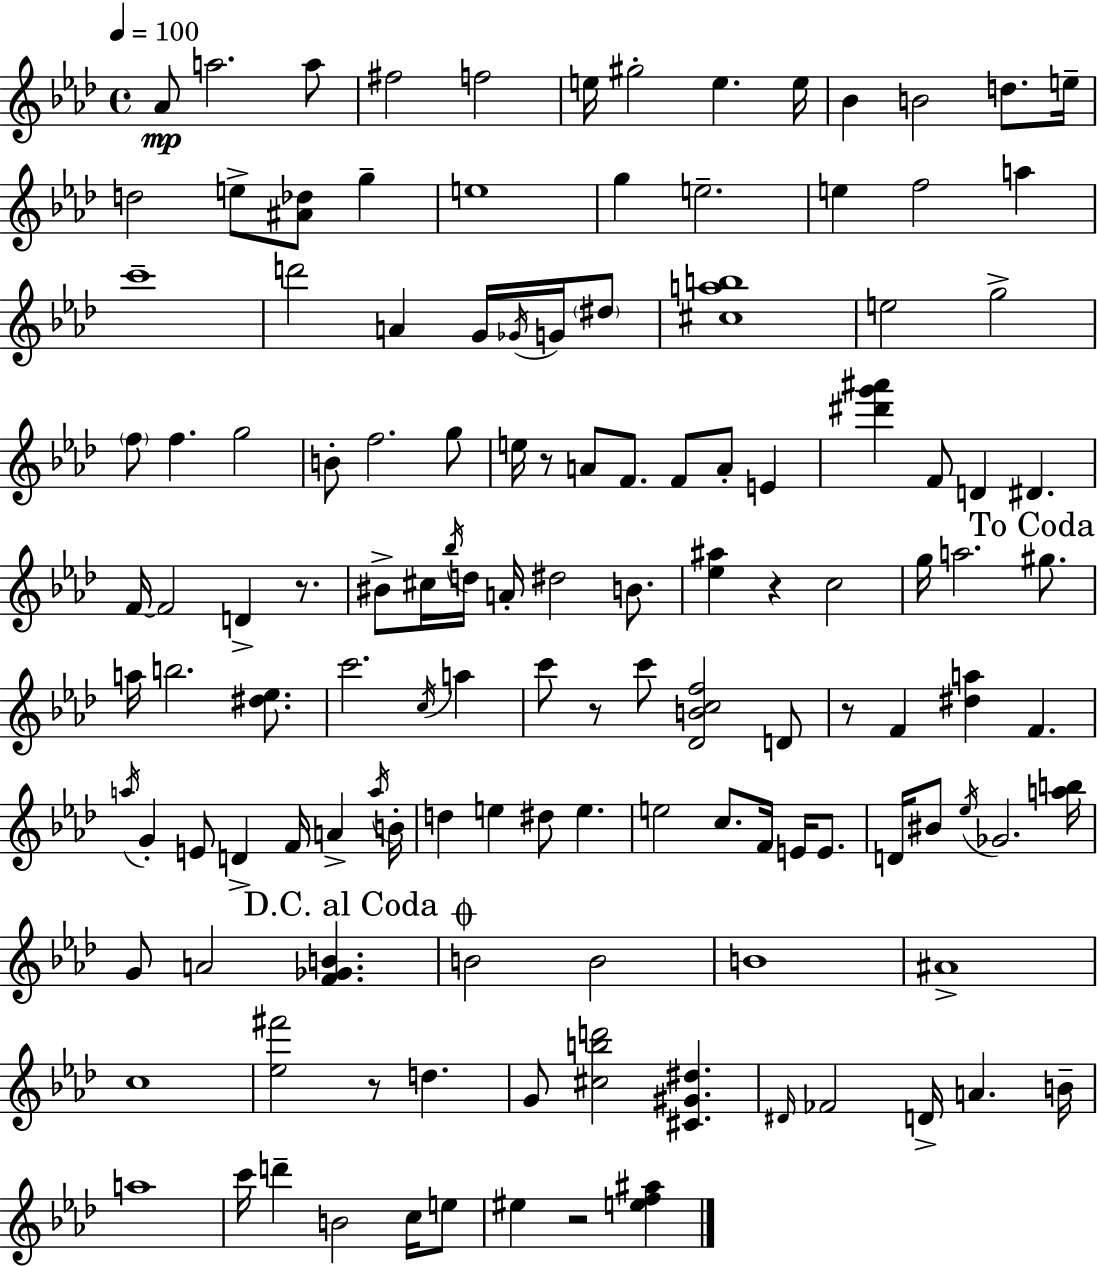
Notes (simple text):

Ab4/e A5/h. A5/e F#5/h F5/h E5/s G#5/h E5/q. E5/s Bb4/q B4/h D5/e. E5/s D5/h E5/e [A#4,Db5]/e G5/q E5/w G5/q E5/h. E5/q F5/h A5/q C6/w D6/h A4/q G4/s {Gb4/s} G4/s D#5/e [C#5,A5,B5]/w E5/h G5/h F5/e F5/q. G5/h B4/e F5/h. G5/e E5/s R/e A4/e F4/e. F4/e A4/e E4/q [D#6,G6,A#6]/q F4/e D4/q D#4/q. F4/s F4/h D4/q R/e. B#4/e C#5/s {Bb5/s} D5/s A4/s D#5/h B4/e. [Eb5,A#5]/q R/q C5/h G5/s A5/h. G#5/e. A5/s B5/h. [D#5,Eb5]/e. C6/h. {C5/s} A5/q C6/e R/e C6/e [Db4,B4,C5,F5]/h D4/e R/e F4/q [D#5,A5]/q F4/q. {A5/s} G4/q E4/e D4/q F4/s A4/q {A5/s} B4/s D5/q E5/q D#5/e E5/q. E5/h C5/e. F4/s E4/s E4/e. D4/s B#4/e {Eb5/s} Gb4/h. [A5,B5]/s G4/e A4/h [F4,Gb4,B4]/q. B4/h B4/h B4/w A#4/w C5/w [Eb5,F#6]/h R/e D5/q. G4/e [C#5,B5,D6]/h [C#4,G#4,D#5]/q. {D#4/s} Fb4/h D4/s A4/q. B4/s A5/w C6/s D6/q B4/h C5/s E5/e E#5/q R/h [E5,F5,A#5]/q